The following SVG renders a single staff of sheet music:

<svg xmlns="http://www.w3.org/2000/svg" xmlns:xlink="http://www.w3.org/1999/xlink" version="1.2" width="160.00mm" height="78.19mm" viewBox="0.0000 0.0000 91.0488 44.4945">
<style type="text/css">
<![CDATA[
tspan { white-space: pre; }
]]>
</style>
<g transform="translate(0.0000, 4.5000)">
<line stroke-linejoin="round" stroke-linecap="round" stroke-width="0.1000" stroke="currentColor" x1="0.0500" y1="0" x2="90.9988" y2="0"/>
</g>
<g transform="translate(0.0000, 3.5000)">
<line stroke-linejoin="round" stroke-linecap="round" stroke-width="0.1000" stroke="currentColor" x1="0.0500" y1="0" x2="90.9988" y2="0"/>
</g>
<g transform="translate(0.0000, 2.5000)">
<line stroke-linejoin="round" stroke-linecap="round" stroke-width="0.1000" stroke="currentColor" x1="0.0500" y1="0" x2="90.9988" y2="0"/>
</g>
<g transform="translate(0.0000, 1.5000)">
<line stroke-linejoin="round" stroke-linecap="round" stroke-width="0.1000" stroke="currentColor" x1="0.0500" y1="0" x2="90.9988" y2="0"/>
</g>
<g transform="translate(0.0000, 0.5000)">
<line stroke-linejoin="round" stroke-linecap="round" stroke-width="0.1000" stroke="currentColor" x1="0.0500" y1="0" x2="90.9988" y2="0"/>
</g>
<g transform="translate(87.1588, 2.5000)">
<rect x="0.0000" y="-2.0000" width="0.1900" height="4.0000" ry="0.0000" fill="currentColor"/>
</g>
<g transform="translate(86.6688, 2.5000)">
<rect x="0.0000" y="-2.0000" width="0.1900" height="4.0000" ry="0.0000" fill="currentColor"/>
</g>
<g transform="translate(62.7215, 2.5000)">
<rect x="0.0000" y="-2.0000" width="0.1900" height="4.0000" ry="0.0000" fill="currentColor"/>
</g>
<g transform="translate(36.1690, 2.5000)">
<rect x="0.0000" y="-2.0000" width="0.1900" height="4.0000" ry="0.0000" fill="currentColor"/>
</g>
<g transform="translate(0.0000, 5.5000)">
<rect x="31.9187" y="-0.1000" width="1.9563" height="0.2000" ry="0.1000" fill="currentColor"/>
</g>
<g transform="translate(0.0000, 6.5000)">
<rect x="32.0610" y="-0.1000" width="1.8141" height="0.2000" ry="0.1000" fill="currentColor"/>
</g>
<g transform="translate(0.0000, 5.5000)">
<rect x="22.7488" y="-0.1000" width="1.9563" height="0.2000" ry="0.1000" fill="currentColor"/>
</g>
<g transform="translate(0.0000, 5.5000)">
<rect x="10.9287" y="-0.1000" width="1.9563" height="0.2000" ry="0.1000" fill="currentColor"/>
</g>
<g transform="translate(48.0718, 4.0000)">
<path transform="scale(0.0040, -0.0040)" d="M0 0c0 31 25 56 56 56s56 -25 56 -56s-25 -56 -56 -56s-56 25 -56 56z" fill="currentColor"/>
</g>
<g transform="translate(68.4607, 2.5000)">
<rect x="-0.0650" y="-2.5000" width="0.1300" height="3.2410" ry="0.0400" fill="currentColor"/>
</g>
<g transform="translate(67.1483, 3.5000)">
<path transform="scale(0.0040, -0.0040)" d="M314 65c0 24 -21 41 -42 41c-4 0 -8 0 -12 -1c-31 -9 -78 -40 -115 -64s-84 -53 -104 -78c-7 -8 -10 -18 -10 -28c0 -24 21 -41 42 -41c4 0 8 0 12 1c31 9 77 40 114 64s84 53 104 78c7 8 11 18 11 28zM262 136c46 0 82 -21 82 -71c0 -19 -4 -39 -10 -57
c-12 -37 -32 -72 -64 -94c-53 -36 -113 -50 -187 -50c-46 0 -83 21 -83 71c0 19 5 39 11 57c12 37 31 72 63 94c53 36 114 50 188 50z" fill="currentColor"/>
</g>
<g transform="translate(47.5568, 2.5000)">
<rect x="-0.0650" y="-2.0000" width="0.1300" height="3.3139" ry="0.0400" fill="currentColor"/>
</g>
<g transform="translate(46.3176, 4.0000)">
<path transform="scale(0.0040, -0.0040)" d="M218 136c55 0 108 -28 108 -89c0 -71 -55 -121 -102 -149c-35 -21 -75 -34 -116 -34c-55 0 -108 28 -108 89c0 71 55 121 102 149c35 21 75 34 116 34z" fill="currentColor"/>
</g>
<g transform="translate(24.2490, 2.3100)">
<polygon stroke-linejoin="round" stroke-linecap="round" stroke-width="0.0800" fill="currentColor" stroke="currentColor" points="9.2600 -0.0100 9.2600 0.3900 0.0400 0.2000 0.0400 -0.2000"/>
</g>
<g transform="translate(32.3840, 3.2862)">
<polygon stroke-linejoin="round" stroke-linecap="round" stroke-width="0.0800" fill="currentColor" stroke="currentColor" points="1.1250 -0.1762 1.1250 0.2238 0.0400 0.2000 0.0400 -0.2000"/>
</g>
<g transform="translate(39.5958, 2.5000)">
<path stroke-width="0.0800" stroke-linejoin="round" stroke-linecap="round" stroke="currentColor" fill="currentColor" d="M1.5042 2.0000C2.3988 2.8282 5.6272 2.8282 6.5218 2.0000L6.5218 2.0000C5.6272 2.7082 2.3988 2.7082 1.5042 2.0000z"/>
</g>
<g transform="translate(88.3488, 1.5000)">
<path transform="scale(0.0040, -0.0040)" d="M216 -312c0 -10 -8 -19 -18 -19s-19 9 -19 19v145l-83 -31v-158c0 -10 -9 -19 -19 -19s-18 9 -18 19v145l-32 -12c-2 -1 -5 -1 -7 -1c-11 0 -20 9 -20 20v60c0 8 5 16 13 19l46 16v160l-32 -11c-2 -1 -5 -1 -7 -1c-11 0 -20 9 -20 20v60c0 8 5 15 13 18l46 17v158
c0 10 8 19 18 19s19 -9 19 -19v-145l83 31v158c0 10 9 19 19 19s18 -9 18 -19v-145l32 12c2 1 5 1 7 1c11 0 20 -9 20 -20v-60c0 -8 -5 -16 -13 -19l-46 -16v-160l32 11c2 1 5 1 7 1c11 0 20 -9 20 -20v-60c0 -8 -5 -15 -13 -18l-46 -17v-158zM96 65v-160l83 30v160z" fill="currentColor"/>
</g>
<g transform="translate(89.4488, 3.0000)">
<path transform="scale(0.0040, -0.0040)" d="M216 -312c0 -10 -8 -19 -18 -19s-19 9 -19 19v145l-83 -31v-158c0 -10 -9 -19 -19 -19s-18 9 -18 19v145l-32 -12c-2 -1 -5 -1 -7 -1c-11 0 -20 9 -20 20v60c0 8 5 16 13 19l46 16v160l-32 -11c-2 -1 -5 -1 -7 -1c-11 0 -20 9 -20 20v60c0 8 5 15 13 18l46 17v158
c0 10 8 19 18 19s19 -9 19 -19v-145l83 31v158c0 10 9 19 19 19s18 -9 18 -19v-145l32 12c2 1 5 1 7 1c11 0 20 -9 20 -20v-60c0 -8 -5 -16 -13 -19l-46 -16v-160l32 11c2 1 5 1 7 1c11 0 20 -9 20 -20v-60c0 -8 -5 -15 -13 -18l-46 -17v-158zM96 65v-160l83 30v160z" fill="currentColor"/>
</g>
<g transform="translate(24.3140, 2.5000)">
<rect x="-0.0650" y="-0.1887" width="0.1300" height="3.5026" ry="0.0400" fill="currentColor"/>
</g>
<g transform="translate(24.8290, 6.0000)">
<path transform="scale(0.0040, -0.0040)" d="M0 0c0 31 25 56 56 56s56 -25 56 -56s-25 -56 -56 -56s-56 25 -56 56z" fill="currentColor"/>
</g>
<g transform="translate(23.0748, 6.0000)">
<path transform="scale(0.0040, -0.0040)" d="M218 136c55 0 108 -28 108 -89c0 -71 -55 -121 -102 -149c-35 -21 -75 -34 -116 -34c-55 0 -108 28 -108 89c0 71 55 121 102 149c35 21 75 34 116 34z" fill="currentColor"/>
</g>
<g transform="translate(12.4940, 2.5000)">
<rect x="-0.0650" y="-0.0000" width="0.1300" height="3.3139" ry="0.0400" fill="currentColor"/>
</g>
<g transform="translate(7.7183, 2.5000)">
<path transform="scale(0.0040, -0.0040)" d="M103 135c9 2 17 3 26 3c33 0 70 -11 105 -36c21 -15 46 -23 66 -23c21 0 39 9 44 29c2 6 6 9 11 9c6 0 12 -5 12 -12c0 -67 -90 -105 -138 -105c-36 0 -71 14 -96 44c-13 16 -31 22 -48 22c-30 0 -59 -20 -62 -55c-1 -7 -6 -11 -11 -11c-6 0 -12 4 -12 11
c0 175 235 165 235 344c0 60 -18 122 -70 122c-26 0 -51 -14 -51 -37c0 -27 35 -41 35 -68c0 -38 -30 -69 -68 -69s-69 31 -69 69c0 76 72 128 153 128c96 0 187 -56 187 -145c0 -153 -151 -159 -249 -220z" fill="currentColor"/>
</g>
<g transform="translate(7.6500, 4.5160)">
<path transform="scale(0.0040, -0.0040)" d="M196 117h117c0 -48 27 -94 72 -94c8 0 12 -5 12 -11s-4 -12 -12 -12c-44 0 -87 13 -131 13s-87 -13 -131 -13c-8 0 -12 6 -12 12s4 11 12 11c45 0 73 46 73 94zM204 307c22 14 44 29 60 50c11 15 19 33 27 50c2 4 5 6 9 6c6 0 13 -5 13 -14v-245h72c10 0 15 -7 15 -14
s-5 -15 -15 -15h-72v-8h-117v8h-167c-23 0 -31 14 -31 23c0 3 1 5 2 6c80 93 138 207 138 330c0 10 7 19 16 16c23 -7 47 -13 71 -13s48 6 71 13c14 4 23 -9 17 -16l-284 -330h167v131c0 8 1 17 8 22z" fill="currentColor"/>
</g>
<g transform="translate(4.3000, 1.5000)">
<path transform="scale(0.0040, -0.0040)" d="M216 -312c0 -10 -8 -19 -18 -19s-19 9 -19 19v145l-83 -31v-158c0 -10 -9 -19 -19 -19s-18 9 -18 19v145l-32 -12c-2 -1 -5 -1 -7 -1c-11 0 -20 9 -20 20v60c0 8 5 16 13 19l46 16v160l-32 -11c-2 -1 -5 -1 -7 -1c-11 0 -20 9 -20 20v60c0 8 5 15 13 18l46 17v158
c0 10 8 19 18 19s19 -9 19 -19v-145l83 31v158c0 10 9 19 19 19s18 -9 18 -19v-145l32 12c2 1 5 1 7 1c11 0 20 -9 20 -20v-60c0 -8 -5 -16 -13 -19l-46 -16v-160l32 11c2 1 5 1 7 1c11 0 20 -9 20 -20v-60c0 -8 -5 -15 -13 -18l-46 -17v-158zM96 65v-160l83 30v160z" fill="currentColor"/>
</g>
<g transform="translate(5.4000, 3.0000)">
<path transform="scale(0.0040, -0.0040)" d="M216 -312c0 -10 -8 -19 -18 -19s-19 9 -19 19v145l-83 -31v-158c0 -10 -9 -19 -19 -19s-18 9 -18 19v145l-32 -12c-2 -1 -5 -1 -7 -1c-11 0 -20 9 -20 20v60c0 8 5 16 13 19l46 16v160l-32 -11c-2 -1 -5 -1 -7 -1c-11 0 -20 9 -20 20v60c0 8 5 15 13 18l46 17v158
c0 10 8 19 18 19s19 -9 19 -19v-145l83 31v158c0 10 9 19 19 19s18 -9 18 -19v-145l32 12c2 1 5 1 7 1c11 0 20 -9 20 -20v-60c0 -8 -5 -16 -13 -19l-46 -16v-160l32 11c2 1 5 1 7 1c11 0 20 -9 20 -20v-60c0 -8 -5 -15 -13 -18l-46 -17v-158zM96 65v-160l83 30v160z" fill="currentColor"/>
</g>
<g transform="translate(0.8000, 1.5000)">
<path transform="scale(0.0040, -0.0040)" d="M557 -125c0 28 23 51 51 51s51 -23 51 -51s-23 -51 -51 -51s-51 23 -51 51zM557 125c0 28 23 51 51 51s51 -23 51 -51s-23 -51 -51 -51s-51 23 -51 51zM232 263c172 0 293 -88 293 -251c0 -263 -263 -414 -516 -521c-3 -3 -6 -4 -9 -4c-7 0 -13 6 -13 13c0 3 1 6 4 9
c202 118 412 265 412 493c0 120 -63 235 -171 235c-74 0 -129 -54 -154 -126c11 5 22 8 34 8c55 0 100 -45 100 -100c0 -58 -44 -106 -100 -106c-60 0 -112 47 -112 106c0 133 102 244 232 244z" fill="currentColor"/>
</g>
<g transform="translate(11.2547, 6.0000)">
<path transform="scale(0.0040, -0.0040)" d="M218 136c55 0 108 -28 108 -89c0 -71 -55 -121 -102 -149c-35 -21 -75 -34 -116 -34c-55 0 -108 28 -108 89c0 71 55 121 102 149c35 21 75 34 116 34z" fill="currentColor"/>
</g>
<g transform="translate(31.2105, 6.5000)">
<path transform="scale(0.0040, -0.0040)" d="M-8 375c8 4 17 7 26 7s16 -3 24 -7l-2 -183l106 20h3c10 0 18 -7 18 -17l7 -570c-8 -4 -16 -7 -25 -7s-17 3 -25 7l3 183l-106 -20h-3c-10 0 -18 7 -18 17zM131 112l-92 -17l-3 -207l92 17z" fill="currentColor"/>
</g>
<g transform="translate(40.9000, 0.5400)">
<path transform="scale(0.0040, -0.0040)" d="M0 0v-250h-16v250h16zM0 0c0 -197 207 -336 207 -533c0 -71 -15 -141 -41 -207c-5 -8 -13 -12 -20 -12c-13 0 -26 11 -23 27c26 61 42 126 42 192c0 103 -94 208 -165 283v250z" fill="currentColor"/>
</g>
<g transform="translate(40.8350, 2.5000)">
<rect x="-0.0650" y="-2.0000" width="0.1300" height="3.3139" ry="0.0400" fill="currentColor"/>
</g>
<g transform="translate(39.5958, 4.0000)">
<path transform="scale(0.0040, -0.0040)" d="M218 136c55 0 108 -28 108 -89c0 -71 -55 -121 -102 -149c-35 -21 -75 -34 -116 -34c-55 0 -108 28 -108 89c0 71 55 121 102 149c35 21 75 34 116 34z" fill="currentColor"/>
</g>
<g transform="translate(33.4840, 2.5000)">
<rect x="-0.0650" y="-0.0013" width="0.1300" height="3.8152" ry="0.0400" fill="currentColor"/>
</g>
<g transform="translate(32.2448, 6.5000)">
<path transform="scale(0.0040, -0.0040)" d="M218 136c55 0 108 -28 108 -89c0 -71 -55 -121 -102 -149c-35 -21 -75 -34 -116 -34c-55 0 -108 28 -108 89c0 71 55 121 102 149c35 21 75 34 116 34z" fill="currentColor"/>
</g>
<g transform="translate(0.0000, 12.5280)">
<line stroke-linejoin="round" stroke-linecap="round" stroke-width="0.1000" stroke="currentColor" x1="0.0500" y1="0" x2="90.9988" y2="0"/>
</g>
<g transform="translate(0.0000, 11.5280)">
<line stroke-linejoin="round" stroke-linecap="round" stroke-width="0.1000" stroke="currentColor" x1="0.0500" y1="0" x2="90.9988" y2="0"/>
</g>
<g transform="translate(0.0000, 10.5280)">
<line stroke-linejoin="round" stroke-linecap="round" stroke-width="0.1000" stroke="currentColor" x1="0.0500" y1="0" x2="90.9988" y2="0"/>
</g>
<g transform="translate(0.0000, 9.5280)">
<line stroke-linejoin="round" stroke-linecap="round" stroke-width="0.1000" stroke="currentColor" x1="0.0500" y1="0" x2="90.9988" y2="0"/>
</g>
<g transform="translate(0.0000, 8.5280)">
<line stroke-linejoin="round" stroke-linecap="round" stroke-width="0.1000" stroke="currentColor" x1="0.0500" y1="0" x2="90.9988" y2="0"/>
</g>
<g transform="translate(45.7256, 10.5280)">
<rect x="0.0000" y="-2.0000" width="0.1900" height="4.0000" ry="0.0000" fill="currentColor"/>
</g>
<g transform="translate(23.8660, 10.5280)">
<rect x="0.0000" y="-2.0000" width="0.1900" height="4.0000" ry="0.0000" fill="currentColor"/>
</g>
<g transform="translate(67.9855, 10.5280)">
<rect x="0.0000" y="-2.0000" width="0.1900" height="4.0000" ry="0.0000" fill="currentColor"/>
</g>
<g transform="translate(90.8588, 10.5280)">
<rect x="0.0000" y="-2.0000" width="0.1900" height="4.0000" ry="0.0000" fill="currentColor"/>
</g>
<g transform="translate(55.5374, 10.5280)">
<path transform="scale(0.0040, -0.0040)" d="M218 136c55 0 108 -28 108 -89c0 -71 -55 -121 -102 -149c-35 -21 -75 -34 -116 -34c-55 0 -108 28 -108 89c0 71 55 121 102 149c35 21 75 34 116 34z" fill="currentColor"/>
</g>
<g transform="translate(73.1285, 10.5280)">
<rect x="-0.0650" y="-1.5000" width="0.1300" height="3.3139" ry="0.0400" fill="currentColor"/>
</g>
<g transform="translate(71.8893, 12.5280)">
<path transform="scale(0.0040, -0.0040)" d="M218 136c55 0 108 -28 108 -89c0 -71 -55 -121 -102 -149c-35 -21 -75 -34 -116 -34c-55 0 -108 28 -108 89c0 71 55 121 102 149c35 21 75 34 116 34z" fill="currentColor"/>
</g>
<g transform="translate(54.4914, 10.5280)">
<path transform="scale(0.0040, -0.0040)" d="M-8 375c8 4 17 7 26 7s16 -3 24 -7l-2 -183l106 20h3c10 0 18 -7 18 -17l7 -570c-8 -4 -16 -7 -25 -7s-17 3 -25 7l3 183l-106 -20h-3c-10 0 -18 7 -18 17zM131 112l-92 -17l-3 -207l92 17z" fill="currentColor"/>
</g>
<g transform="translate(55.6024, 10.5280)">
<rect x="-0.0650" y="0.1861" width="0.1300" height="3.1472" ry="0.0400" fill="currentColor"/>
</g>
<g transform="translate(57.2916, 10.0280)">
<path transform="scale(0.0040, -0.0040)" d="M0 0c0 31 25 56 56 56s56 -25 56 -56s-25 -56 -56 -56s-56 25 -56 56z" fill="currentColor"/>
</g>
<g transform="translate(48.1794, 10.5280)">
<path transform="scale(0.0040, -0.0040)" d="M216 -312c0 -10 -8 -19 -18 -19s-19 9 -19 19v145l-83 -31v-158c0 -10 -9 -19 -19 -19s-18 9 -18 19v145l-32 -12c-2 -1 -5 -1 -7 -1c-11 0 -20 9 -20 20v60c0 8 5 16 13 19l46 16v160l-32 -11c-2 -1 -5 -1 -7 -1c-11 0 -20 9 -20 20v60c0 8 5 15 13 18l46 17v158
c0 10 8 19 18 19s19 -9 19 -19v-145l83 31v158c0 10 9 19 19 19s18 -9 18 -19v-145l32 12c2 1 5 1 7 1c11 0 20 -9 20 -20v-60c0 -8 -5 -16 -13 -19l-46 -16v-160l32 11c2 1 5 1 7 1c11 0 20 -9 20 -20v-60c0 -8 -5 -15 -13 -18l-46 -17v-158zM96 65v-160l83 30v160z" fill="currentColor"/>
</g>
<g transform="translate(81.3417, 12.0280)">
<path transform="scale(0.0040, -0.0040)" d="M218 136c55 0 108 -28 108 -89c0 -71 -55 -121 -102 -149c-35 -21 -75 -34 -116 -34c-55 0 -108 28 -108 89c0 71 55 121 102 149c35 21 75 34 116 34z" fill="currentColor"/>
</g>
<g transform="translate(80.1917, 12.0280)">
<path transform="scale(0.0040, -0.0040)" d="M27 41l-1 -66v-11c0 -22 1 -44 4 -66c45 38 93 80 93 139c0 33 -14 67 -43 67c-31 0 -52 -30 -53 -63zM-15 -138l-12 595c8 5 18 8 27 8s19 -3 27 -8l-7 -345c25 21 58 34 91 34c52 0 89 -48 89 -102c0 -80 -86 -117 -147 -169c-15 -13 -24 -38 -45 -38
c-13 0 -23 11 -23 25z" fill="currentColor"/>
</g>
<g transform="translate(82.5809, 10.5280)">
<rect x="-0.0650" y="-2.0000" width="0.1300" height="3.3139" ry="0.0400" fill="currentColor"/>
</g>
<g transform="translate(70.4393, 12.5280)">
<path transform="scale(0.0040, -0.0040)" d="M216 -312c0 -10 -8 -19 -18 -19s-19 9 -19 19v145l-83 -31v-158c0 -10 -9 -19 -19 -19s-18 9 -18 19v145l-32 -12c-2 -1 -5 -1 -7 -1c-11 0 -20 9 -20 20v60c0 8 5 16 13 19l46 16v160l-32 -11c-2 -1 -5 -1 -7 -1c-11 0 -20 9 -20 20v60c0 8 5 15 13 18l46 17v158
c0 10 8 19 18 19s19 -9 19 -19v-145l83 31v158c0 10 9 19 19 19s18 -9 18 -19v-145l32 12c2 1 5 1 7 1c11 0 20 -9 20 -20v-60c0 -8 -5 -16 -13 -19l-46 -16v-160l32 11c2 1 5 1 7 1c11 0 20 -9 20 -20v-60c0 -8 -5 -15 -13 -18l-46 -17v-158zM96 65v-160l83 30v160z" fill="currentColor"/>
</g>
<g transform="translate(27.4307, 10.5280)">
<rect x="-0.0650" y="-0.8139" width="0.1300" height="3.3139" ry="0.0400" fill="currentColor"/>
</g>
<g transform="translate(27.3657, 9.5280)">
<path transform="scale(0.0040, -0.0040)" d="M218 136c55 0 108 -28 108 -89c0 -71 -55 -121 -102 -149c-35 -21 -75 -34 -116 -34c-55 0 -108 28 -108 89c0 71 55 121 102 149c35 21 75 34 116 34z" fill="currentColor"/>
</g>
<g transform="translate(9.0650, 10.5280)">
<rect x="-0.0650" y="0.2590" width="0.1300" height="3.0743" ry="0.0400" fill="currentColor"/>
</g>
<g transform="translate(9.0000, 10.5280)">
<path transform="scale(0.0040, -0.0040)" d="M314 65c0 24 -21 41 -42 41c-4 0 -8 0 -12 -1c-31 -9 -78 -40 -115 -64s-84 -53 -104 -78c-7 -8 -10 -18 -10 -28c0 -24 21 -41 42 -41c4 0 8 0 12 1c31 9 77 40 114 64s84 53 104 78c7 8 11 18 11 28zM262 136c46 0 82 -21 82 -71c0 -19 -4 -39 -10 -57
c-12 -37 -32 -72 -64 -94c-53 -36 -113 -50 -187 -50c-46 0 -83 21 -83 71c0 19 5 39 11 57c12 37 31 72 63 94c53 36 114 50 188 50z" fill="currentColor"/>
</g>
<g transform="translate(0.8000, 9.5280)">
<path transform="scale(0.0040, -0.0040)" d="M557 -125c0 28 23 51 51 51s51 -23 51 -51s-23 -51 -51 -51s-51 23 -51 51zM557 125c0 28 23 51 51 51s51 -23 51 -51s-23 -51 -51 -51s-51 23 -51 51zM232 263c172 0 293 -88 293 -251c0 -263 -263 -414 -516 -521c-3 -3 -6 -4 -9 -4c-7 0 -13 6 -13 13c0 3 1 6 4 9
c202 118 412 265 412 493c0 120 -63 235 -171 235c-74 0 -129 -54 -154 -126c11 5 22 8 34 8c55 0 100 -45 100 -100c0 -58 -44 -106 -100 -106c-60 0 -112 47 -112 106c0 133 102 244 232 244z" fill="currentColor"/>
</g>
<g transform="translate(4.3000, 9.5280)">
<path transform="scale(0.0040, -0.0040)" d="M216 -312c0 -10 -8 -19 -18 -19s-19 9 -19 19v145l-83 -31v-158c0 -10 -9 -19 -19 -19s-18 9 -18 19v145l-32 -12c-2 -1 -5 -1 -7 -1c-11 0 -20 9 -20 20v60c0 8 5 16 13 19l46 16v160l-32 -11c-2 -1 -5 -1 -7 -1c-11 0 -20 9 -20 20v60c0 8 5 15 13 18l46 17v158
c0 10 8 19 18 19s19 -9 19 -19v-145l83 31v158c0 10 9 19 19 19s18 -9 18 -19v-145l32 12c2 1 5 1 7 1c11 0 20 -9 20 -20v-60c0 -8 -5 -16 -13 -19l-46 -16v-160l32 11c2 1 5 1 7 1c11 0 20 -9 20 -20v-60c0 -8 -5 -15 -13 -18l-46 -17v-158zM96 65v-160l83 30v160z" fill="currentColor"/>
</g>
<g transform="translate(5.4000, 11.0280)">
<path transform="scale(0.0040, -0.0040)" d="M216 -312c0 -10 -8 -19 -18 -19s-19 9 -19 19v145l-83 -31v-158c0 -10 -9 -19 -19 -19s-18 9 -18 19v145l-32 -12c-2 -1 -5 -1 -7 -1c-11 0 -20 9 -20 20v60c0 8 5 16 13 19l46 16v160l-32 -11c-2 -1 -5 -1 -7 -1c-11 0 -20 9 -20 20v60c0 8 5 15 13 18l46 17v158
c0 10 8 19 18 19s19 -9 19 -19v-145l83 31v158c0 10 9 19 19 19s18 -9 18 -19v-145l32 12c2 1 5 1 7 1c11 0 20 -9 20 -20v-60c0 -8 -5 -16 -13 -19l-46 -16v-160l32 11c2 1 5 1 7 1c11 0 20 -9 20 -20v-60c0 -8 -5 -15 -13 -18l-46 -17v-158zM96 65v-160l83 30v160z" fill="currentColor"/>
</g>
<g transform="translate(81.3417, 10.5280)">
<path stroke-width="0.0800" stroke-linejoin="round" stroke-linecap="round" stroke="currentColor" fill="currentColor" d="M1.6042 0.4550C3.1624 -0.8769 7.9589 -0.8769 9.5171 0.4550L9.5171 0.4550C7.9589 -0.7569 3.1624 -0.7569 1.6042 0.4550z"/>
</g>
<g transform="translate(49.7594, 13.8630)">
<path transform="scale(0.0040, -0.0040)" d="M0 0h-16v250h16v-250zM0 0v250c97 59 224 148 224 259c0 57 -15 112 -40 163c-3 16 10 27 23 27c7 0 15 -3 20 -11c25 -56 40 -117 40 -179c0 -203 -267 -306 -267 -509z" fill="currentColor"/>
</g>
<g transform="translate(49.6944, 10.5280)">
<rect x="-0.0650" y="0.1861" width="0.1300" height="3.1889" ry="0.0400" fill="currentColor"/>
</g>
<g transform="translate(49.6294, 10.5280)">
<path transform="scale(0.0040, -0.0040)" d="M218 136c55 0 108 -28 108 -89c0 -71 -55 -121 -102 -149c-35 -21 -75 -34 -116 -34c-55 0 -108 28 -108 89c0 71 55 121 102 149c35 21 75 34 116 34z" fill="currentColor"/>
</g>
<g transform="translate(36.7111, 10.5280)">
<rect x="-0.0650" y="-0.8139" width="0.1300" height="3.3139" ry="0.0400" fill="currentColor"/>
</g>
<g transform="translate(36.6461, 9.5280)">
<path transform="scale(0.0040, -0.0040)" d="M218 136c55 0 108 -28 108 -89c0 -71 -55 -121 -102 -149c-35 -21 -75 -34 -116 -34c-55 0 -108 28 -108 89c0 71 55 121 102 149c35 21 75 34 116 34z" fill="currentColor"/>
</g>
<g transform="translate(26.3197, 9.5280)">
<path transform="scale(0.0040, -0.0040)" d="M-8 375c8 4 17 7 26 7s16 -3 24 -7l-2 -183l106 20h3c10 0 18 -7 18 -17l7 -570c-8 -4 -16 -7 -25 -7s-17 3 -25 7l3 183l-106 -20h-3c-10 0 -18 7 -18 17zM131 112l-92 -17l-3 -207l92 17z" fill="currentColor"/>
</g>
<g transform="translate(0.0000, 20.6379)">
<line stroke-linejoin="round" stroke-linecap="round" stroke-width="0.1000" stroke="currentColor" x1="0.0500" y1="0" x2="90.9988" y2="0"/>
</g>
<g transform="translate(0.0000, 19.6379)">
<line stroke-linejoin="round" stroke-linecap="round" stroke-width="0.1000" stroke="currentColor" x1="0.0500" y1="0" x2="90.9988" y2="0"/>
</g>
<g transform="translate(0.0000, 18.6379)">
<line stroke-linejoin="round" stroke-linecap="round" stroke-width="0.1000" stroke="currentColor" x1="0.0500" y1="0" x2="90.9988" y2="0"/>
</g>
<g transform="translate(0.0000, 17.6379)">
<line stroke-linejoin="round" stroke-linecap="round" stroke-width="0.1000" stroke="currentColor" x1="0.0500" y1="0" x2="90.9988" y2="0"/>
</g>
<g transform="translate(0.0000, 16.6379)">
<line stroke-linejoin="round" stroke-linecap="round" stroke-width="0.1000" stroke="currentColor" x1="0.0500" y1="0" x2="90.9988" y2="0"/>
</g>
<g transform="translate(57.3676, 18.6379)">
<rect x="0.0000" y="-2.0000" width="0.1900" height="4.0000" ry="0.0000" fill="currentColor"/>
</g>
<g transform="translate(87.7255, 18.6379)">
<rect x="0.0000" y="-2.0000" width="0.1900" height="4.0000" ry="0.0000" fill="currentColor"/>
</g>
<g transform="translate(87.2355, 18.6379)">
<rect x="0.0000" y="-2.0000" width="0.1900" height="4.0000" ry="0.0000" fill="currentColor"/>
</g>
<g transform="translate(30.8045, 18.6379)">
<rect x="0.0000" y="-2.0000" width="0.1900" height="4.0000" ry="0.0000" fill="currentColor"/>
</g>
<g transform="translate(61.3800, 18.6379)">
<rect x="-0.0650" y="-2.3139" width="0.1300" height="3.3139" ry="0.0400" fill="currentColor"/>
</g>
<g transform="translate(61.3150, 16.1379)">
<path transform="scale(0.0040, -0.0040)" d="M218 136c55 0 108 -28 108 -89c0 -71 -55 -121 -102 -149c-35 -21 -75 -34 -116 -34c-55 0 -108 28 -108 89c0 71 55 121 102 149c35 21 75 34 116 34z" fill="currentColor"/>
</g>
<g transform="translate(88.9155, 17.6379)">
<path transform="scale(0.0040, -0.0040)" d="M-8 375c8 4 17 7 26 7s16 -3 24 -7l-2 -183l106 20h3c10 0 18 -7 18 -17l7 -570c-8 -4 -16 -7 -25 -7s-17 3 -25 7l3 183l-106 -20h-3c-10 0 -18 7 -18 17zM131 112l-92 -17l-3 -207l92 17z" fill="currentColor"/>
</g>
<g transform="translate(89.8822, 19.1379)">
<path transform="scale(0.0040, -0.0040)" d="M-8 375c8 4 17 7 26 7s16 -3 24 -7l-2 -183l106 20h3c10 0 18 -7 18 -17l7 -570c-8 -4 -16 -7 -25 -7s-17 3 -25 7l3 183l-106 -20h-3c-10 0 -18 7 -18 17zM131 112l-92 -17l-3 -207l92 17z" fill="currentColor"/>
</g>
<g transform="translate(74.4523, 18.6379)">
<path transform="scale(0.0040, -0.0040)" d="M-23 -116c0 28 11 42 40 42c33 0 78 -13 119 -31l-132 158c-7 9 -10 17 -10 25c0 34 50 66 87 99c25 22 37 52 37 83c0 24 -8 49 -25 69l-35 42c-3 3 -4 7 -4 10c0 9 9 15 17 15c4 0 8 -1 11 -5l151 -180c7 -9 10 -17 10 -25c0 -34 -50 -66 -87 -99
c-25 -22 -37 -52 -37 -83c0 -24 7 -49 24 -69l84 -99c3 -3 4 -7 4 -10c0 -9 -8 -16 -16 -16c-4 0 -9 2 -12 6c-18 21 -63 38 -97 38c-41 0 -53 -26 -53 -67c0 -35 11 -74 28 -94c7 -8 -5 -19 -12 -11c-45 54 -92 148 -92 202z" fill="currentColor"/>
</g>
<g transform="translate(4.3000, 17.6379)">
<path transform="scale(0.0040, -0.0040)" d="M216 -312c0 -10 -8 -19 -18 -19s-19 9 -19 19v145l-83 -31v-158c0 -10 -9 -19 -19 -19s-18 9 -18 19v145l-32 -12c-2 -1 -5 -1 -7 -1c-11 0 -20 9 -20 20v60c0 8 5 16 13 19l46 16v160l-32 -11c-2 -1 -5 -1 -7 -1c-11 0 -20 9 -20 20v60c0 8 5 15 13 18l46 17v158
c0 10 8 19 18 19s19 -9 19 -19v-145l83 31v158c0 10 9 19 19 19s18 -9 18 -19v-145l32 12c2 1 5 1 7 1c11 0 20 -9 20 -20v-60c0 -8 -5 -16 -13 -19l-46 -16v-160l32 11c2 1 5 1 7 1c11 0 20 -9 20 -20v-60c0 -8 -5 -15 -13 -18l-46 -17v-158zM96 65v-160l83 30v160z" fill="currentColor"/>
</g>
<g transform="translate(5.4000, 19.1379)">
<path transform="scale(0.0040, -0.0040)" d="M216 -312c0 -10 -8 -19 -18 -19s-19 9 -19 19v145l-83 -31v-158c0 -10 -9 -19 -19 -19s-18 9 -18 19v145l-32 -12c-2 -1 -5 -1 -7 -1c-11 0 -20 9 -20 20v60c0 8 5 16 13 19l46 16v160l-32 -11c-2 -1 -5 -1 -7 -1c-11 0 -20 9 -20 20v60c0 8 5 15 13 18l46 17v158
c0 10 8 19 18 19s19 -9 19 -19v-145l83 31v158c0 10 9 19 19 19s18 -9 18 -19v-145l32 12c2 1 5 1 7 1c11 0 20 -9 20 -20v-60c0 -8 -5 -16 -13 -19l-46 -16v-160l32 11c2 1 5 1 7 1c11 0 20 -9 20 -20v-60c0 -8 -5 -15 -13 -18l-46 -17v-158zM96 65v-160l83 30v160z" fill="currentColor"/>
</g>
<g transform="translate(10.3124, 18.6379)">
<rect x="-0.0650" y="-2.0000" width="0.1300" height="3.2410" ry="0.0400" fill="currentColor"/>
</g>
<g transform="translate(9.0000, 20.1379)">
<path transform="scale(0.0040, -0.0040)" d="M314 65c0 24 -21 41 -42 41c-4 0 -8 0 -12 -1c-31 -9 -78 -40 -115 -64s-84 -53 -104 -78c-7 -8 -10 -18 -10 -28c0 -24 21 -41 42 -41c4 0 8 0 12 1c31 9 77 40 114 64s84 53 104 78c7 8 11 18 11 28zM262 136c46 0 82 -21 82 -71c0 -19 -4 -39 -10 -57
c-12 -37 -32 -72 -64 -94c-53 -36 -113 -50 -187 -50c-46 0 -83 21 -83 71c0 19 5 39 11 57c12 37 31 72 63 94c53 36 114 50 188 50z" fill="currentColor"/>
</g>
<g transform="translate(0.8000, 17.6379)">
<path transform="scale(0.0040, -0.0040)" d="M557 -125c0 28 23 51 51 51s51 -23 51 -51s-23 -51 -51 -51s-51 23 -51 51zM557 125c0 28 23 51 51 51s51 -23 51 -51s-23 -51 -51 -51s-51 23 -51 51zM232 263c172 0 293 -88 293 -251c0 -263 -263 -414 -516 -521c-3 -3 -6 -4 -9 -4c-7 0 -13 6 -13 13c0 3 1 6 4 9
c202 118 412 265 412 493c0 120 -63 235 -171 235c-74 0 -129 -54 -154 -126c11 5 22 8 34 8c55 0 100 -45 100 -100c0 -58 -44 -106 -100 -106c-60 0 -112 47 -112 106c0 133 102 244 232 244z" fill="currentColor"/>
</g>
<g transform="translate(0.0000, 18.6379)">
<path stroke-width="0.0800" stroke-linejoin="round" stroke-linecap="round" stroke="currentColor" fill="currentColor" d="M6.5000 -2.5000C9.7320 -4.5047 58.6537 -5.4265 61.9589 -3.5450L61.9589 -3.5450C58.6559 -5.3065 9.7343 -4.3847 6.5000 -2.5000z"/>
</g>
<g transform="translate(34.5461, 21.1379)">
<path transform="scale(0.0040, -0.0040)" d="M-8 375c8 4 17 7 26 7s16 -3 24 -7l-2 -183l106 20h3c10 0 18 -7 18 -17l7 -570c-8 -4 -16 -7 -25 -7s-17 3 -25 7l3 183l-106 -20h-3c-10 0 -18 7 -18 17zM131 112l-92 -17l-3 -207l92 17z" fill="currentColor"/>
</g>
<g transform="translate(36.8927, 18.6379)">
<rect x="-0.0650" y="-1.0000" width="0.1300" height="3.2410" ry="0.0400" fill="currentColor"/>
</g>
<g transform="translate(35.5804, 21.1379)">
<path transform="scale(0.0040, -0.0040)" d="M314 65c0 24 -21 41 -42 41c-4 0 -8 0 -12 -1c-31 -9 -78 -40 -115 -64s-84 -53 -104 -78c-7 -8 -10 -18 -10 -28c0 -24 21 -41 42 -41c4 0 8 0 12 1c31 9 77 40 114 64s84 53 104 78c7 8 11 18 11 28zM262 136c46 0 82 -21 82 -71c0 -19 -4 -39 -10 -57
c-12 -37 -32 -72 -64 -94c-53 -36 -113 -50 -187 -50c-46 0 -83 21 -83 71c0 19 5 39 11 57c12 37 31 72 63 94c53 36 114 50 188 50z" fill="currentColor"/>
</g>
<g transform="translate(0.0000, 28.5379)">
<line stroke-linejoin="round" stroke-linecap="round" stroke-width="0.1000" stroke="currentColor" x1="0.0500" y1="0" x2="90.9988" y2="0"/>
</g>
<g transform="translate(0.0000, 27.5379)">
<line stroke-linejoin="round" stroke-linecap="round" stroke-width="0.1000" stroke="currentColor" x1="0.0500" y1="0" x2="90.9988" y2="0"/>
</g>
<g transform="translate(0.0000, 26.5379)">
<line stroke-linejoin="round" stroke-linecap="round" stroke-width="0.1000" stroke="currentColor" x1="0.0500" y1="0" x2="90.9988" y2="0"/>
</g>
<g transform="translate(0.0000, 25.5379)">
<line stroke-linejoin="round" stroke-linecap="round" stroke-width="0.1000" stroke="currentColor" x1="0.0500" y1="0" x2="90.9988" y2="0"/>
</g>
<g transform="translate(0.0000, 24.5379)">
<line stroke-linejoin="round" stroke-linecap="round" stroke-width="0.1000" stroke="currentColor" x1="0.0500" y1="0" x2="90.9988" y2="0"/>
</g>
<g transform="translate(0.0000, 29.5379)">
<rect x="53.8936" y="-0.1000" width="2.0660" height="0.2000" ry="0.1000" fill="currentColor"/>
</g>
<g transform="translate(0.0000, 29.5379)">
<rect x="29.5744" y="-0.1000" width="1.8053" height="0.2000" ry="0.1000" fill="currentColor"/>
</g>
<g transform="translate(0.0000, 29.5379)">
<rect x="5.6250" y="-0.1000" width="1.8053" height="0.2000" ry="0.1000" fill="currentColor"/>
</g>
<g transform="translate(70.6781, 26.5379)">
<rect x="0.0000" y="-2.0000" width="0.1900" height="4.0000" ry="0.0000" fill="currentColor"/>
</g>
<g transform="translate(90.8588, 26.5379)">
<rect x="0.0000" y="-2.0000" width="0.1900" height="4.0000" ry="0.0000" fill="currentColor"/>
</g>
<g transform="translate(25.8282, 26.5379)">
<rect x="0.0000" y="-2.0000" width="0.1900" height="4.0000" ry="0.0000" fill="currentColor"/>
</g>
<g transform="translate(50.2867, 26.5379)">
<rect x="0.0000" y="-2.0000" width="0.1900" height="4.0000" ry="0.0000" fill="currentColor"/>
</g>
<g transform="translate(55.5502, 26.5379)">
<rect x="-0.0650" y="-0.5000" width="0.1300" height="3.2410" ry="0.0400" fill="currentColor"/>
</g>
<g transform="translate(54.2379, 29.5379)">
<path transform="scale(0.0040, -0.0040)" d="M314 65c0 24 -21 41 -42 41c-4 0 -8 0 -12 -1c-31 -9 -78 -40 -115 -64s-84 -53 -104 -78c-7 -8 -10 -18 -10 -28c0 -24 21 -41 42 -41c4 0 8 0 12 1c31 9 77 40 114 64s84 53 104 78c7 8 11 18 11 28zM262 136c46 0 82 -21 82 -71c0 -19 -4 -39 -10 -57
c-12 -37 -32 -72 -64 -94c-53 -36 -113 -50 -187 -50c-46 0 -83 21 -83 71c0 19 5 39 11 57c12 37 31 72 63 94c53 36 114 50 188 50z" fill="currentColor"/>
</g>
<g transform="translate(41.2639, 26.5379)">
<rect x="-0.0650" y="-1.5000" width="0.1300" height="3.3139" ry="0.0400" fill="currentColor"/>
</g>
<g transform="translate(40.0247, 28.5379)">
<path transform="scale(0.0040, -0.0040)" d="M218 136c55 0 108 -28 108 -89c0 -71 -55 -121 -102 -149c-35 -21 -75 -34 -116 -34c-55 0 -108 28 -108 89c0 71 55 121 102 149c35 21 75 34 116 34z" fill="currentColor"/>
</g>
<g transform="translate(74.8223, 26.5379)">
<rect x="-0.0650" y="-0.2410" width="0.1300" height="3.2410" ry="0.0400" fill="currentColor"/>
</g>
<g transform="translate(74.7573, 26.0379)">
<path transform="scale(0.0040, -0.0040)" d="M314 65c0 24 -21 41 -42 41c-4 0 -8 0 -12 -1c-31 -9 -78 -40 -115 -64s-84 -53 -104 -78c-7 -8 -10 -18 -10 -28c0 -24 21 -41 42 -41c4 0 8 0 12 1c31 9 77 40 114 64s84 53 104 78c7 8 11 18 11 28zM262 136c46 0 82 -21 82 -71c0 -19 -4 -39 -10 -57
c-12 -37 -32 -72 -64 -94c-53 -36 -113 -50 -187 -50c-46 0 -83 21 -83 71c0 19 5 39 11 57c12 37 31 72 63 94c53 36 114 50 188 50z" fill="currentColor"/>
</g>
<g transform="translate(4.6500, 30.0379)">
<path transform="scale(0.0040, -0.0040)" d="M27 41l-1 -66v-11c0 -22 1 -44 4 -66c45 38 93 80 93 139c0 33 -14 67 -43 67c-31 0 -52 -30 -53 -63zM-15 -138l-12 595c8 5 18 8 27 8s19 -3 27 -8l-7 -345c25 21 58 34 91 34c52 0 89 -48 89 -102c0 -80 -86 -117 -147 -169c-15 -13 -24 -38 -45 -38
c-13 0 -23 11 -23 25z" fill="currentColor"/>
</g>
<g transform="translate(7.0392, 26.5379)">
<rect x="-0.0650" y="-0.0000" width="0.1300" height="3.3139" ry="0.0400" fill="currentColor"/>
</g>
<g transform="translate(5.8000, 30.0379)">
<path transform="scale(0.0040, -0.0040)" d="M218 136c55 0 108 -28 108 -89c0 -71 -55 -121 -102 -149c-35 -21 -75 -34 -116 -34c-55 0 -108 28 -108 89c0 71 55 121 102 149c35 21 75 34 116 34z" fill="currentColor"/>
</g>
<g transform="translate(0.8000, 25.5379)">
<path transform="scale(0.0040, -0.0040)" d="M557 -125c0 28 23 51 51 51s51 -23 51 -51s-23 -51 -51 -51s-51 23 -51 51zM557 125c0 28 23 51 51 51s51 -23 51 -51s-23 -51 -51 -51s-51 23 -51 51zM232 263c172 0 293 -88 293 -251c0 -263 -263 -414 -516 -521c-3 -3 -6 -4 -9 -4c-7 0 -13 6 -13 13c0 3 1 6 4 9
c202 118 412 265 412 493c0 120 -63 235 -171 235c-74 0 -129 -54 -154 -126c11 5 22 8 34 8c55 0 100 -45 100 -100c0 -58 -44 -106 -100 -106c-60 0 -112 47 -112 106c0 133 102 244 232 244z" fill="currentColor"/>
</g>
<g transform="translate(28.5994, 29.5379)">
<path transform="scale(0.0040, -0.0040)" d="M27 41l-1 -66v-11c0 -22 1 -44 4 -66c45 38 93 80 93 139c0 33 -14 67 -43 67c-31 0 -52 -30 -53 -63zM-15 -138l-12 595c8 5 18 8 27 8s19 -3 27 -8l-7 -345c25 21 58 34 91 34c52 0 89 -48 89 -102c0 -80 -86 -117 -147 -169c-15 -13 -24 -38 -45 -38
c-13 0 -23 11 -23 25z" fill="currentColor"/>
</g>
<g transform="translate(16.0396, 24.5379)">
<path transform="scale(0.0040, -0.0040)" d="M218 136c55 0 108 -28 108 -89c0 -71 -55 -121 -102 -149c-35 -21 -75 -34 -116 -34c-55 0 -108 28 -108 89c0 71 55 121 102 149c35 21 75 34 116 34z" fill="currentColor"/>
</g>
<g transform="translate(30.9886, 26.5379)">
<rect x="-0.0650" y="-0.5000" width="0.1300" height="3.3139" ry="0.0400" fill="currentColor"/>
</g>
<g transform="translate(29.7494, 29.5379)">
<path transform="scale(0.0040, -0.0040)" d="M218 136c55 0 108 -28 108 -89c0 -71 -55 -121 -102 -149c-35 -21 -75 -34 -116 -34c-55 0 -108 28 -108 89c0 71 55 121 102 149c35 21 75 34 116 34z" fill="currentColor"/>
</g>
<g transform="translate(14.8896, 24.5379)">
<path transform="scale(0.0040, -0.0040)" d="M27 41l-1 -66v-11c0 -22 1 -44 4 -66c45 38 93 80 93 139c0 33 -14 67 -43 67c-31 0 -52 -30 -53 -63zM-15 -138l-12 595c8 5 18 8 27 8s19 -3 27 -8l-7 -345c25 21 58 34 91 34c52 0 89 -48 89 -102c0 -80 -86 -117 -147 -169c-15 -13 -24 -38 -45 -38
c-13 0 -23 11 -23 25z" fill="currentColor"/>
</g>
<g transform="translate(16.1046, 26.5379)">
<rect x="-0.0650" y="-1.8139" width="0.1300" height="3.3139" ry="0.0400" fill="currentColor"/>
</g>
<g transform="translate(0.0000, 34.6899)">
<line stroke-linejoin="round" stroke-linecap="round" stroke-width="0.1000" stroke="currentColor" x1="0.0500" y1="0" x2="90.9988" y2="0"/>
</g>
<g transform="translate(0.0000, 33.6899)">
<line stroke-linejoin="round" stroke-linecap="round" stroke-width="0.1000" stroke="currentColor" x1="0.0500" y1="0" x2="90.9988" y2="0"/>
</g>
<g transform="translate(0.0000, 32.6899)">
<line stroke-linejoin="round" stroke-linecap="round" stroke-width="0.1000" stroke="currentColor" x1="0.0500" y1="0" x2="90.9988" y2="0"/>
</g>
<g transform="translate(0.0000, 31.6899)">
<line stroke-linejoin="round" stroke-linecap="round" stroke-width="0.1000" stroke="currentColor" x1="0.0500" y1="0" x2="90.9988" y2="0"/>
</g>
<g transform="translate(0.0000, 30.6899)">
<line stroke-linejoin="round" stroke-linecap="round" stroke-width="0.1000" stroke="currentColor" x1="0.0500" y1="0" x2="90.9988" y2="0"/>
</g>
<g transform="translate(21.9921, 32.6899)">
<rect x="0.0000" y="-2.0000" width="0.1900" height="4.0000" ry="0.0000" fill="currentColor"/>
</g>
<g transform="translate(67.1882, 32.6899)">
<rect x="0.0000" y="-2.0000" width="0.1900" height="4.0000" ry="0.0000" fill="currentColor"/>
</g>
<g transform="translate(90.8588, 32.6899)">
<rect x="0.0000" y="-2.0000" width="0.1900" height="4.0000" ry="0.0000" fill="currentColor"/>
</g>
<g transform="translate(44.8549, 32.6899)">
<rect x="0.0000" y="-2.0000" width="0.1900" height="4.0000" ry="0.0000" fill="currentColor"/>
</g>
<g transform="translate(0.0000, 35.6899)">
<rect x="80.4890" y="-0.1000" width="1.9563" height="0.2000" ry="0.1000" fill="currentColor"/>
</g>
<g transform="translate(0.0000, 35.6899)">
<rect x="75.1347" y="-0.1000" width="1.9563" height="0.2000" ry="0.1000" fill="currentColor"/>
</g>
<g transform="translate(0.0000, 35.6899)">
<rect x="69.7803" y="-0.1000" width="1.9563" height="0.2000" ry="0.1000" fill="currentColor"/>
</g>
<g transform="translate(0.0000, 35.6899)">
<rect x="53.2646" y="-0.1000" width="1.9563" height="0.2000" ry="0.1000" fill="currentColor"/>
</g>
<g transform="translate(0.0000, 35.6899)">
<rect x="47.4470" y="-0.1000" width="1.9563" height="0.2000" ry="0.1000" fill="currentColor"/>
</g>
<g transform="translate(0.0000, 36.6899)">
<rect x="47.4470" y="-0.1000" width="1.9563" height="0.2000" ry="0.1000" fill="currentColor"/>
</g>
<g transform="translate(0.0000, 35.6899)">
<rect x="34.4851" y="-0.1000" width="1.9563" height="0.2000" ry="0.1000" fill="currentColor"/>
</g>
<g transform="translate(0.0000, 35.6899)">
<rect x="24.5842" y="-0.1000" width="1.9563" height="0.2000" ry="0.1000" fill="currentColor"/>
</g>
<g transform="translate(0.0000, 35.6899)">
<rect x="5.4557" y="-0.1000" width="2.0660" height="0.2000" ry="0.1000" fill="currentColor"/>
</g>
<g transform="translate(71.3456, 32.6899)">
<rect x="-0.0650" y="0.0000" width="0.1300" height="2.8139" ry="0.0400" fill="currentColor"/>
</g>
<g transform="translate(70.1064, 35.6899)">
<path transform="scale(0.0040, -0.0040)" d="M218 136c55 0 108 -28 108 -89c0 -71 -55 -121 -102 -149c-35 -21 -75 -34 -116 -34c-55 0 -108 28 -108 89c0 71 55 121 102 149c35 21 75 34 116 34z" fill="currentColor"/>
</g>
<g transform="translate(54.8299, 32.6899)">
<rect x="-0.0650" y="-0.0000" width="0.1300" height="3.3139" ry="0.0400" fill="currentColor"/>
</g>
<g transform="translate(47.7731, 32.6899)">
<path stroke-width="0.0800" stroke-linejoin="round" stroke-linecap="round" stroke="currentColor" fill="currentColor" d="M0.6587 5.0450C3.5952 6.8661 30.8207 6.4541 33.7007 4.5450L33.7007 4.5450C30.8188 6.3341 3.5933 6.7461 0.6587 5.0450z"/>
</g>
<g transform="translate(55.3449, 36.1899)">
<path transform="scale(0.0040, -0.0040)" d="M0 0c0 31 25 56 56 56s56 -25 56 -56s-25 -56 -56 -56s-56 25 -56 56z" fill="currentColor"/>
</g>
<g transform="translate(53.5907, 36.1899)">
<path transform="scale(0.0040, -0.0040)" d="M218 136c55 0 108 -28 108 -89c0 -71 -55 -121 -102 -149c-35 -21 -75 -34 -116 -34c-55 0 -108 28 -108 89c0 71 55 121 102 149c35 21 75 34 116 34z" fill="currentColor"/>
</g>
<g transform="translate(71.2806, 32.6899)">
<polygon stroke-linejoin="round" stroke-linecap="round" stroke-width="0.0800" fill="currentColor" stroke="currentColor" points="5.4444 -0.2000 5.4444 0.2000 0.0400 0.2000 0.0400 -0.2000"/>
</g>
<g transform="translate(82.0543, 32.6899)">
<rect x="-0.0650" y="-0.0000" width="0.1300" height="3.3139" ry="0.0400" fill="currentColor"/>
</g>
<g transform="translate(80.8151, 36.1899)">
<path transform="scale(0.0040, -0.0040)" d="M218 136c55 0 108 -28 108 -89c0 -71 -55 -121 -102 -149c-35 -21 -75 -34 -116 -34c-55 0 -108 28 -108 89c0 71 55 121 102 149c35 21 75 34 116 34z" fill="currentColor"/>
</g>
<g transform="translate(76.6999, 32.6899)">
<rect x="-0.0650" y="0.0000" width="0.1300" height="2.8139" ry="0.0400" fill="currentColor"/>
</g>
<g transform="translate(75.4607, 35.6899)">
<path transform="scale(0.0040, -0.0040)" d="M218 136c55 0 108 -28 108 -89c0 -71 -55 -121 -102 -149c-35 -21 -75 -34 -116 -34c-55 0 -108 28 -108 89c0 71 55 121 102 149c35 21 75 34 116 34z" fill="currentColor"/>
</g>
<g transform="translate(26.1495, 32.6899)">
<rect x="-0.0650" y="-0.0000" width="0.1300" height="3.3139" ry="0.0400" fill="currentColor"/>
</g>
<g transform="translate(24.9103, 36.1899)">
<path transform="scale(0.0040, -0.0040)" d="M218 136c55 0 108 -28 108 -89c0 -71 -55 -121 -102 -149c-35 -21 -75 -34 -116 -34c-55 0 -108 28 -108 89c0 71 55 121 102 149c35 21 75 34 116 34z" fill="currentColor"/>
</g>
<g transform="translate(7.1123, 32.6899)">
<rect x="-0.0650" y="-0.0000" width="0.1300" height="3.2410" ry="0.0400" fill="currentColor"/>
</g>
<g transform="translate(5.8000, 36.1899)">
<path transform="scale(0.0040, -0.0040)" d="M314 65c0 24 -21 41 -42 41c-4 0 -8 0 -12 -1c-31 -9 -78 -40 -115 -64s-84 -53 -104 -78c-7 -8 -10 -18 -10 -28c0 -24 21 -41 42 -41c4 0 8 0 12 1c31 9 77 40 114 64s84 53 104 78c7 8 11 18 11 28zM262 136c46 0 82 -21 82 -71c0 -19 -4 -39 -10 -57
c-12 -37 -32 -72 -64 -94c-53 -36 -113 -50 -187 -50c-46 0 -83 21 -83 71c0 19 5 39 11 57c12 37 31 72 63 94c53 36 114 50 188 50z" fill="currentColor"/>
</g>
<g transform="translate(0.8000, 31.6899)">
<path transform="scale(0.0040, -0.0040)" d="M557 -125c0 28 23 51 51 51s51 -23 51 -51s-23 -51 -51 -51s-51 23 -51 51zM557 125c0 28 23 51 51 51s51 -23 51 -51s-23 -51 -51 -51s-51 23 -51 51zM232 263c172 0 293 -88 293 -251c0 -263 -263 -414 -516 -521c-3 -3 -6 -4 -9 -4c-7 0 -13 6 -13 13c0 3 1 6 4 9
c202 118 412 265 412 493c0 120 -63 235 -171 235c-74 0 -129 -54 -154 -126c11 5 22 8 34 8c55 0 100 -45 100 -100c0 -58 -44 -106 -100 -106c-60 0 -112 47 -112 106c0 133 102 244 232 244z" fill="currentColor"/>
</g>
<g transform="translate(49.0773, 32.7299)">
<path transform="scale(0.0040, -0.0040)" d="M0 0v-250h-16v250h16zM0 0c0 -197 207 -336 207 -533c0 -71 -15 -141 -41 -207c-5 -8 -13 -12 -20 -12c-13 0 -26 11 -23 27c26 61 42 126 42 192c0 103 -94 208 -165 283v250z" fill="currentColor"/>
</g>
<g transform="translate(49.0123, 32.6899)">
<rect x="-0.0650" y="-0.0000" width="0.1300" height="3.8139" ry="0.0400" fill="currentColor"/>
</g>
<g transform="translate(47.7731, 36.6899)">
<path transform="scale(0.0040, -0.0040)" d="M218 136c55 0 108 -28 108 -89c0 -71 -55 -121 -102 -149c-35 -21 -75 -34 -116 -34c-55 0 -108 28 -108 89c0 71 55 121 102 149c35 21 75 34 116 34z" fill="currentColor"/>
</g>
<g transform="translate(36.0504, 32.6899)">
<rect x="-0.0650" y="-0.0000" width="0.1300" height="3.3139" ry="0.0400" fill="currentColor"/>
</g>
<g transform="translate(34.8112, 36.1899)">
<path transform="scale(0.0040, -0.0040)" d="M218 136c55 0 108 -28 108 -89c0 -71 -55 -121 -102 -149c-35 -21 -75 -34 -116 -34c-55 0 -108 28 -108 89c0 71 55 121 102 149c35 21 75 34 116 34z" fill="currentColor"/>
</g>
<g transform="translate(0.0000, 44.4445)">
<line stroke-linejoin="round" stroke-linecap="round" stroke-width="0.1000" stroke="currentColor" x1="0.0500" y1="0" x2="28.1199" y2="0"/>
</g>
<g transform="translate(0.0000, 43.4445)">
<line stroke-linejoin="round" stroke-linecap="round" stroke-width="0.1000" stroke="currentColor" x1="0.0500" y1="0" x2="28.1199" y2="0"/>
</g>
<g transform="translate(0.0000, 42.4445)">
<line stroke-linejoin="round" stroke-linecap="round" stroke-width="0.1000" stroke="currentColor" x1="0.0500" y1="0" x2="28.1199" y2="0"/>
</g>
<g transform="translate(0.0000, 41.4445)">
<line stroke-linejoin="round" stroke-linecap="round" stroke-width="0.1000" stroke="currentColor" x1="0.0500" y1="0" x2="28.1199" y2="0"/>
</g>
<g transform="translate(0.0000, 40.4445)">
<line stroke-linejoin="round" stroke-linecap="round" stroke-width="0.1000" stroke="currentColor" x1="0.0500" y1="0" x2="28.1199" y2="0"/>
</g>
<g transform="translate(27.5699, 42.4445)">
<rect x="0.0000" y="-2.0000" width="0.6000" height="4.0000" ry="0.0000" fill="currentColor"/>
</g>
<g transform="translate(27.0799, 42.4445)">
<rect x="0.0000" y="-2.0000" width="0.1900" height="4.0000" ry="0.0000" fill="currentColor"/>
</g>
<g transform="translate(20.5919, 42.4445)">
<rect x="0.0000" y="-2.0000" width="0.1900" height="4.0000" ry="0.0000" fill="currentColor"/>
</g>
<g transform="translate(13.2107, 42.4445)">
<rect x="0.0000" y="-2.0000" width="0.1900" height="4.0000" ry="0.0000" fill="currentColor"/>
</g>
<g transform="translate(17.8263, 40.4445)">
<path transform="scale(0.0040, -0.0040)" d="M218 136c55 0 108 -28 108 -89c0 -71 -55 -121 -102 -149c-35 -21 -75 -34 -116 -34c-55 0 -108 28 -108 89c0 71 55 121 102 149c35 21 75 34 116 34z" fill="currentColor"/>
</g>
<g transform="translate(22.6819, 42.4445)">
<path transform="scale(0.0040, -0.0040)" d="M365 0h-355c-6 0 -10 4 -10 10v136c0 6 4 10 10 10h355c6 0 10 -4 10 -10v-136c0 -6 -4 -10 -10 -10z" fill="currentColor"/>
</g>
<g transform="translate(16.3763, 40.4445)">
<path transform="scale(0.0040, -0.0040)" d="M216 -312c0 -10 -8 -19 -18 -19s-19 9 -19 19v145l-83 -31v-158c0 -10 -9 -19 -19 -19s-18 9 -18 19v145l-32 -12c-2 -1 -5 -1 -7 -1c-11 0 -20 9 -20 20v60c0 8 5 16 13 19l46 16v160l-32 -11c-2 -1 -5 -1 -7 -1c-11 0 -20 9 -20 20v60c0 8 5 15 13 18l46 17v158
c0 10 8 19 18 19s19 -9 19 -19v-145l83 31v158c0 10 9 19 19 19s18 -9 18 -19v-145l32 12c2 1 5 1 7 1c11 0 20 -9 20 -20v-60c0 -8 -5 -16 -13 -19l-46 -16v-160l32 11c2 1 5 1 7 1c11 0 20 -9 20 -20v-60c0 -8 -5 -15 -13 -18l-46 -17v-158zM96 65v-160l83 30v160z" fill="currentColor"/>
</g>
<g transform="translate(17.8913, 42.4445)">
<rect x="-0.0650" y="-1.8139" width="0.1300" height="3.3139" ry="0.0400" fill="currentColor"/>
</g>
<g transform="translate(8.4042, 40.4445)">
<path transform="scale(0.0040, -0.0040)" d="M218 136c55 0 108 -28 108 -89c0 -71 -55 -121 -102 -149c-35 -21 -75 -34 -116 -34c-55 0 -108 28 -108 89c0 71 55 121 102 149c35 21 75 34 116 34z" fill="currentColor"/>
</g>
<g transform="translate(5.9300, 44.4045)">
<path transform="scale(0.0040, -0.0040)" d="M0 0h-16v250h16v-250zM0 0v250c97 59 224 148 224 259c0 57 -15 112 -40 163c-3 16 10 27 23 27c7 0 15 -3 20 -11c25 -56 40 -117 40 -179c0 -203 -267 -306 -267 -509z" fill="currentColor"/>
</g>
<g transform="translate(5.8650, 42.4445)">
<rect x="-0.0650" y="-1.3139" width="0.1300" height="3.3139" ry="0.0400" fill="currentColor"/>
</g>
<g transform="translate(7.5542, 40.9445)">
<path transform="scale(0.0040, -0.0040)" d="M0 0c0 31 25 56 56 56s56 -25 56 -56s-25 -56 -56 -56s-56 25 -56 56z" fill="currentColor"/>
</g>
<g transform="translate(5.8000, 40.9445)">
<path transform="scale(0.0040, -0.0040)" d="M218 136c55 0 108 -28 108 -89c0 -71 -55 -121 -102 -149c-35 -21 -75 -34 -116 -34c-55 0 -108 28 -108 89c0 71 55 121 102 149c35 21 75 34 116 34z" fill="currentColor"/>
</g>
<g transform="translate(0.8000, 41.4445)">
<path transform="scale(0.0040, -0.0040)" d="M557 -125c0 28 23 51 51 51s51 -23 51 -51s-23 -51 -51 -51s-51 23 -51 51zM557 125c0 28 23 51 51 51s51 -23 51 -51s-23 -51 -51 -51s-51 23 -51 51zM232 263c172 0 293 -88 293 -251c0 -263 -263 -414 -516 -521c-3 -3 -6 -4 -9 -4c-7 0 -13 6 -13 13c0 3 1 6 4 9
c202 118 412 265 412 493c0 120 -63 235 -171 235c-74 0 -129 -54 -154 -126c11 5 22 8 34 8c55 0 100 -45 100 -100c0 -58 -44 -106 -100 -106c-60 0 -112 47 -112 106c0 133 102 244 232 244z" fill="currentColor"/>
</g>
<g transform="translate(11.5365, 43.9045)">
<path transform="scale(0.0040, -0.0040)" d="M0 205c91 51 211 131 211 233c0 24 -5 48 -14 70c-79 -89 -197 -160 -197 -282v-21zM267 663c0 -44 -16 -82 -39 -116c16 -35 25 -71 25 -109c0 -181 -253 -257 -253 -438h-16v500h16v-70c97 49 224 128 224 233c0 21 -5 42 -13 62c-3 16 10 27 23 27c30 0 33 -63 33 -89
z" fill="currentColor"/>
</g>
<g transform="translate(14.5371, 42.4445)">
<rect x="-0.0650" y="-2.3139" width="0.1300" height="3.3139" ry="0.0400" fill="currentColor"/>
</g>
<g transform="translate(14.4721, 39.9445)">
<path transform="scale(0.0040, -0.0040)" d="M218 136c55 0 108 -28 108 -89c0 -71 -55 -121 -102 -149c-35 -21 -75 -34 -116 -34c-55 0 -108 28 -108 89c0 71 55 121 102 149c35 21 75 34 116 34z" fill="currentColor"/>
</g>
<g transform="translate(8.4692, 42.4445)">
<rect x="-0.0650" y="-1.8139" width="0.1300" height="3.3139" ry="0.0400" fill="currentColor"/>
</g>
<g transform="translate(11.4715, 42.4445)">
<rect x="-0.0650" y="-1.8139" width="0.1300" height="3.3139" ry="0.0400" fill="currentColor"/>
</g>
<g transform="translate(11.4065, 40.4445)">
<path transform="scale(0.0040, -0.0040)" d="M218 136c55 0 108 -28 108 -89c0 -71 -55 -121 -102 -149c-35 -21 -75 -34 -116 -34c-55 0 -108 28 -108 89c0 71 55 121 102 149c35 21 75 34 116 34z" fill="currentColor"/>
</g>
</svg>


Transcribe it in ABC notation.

X:1
T:
M:2/4
L:1/8
K:D clef=bass
D,,2 D,,3/2 =C,,/2 | A,,- A,,3 | B,,4 ||
K:D clef=bass
D,4 | =F,2 =F,2 | ^D, =D,3 | ^G,,2 (_A,,2 |
A,,4 | =F,,4 | B,2) z2 ||
K:C clef=bass
_D,,2 _A,2 | _E,,2 G,,2 | E,,4 | E,4 |
D,,4 | D,,2 D,,2 | (C,, D,,3 | E,, E,, D,,2) |
G,3/2 A,2 A,/2 | B,2 ^A,2 | z4 |]